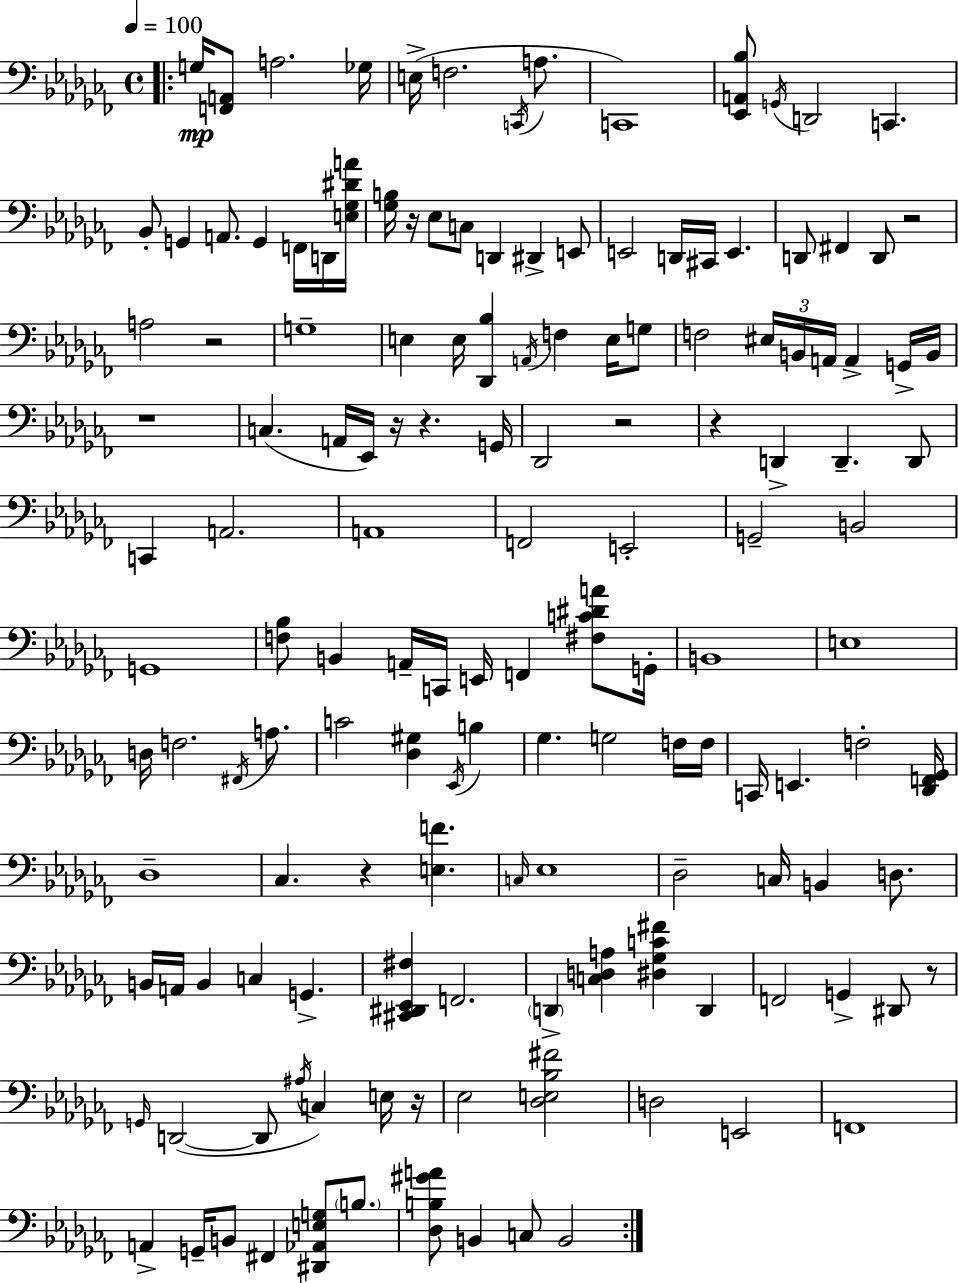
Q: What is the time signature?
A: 4/4